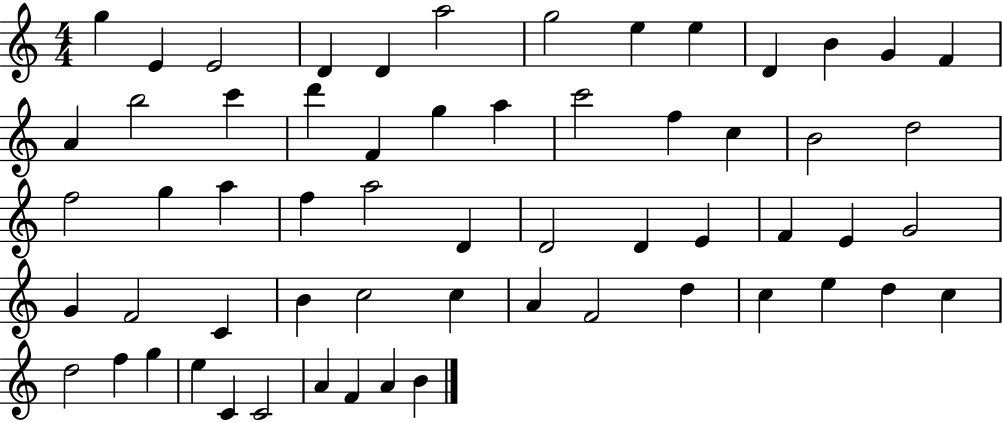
{
  \clef treble
  \numericTimeSignature
  \time 4/4
  \key c \major
  g''4 e'4 e'2 | d'4 d'4 a''2 | g''2 e''4 e''4 | d'4 b'4 g'4 f'4 | \break a'4 b''2 c'''4 | d'''4 f'4 g''4 a''4 | c'''2 f''4 c''4 | b'2 d''2 | \break f''2 g''4 a''4 | f''4 a''2 d'4 | d'2 d'4 e'4 | f'4 e'4 g'2 | \break g'4 f'2 c'4 | b'4 c''2 c''4 | a'4 f'2 d''4 | c''4 e''4 d''4 c''4 | \break d''2 f''4 g''4 | e''4 c'4 c'2 | a'4 f'4 a'4 b'4 | \bar "|."
}